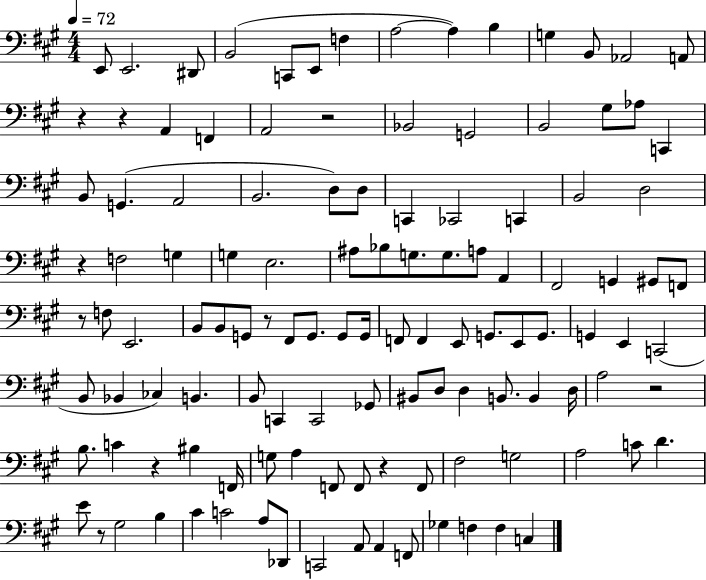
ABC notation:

X:1
T:
M:4/4
L:1/8
Q:1/4=72
K:A clef=bass
E,, E,,6 ^D,, | (B,,4 =C,, E,, =F,2 | A,4- A,2) B,2 | =G,2 B,, _A,,4 =A,, |
z2 z2 A,,2 =F,,2 | A,,4 z4 | _B,,4 =G,,4 | B,,4 G, _A, =C,,2 |
B,, (=G,,3 A,,4 | B,,6 D,) D, | =C,,2 _C,,4 =C,,2 | B,,4 D,4 |
z2 =F,4 =G,2 | =G,2 E,6 | ^A, _B, =G,3/2 =G,3/2 =A, =A,,2 | F,,4 =G,,2 ^G,, =F,, |
z =F, E,,6 | B,, B,, =G,, z F,, =G,,3/2 =G,, =G,,/2 | =F,, =F,,2 E,, =G,,3/2 E,, =G,,3/2 | =G,,2 E,,2 (=C,,4 |
B,, _B,,2 _C,2) =B,,3 | B,, =C,,2 =C,,4 _G,, | ^B,, D, D,2 =B,,3/2 =B,,2 D,/2 | A,4 z4 |
B,3/2 =C2 z2 ^B,2 =F,,/2 | =G, A,2 =F,, =F,, z2 =F,, | F,4 =G,4 | A,4 =C D3 |
E z G,4 B,2 | C2 =C4 A, _D,, | =C,,4 A,, A,,2 =F,, | _G,2 =F,2 =F,2 =C,2 |]